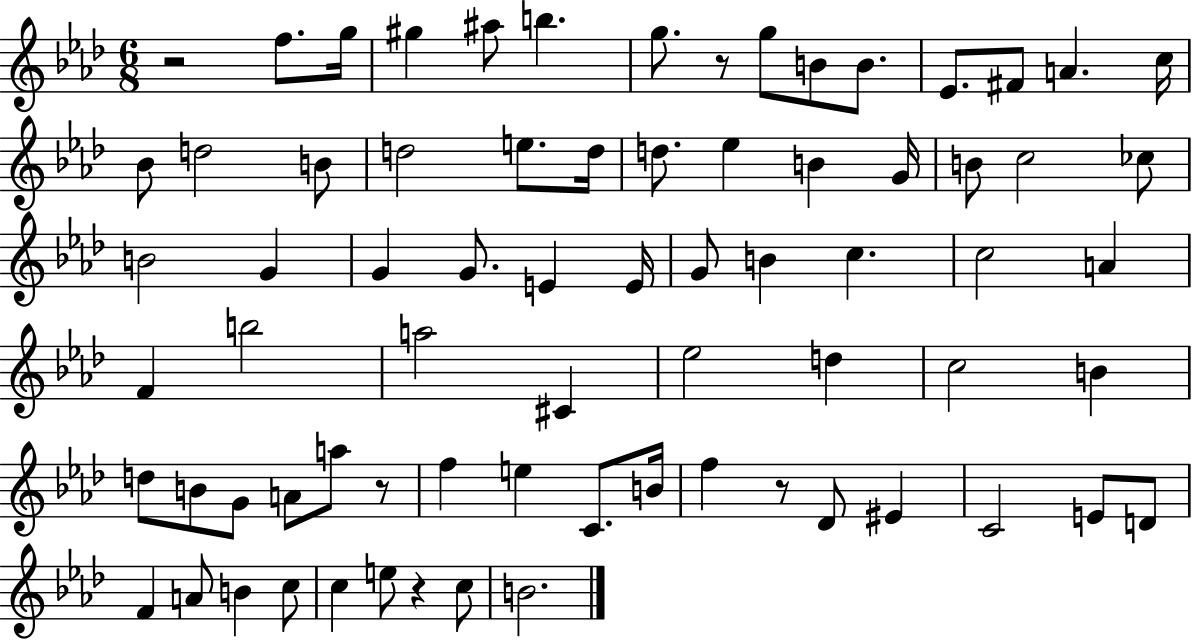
X:1
T:
M:6/8
L:1/8
K:Ab
z4 f3/2 g/2 | ^g2 ^a =b3 | g3/2 z g =B =B3/2 | E3/2 ^F =A3 c/2 |
B =d4 =B | =d4 =e3/2 =d/2 | =d3/2 e2 =B2 G/2 | =B c4 _c |
=B4 G2 | G2 G3/2 =E2 =E/2 | G =B2 c3 | c4 =A2 |
F2 =b4 | =a4 ^C2 | e4 =d2 | c4 =B2 |
=d =B G =A =a z | f2 =e2 C3/2 =B/2 | f2 z D ^E2 | C4 =E =D |
F2 =A =B2 c | c2 =e z2 c | =B6 |]